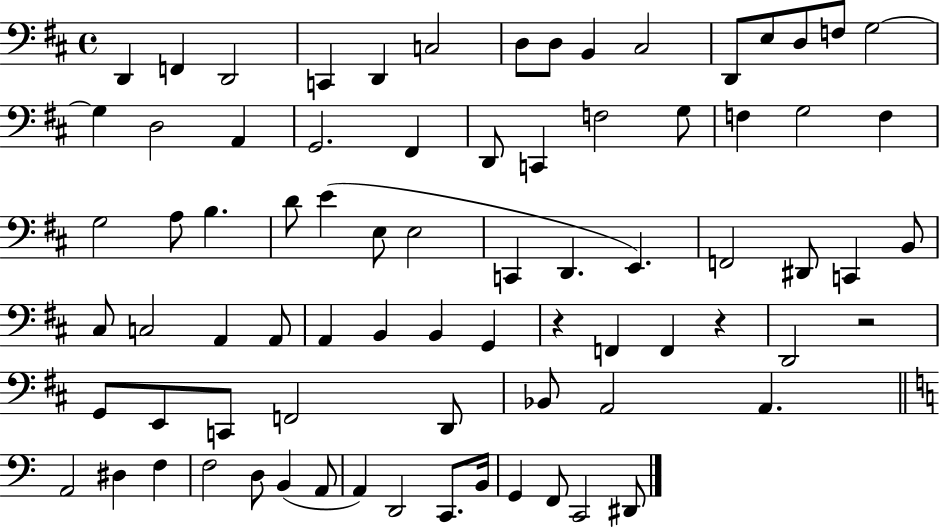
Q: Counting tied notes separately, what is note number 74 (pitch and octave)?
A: C2